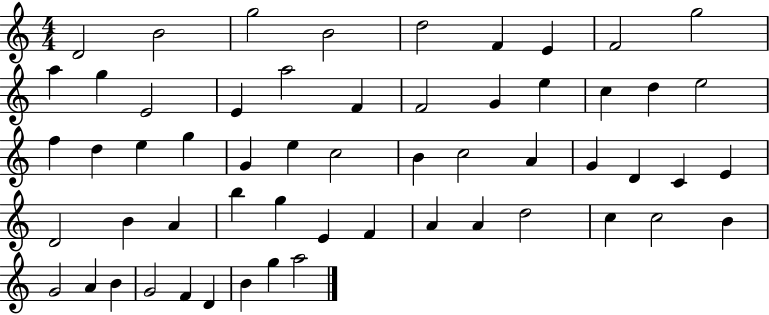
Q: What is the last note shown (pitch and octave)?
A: A5